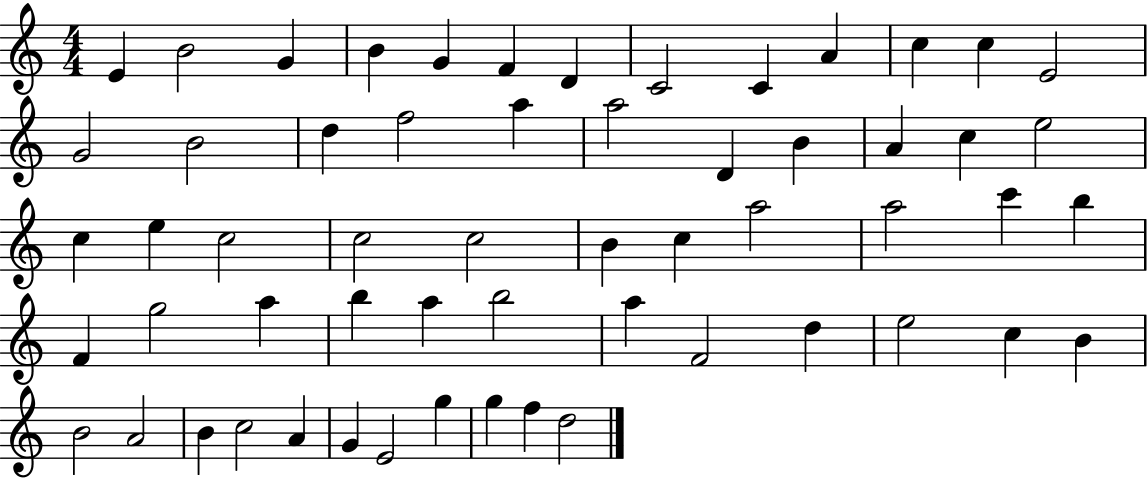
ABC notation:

X:1
T:
M:4/4
L:1/8
K:C
E2 B4 G2 | B2 G2 F2 D2 | C4 C2 A2 | c2 c2 E4 |
G4 B4 | d2 f4 a2 | a4 D2 B2 | A2 c2 e4 |
c2 e2 c4 | c4 c4 | B2 c2 a4 | a4 c'2 b2 |
F2 g4 a2 | b2 a2 b4 | a2 F4 d2 | e4 c2 B2 |
B4 A4 | B2 c4 A2 | G2 E4 g2 | g2 f2 d4 |]